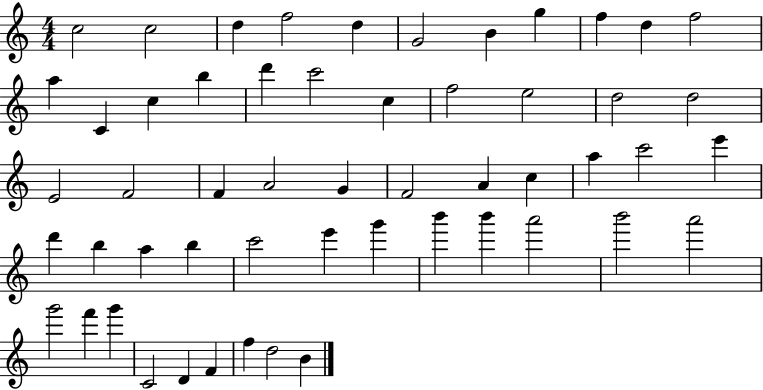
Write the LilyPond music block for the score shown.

{
  \clef treble
  \numericTimeSignature
  \time 4/4
  \key c \major
  c''2 c''2 | d''4 f''2 d''4 | g'2 b'4 g''4 | f''4 d''4 f''2 | \break a''4 c'4 c''4 b''4 | d'''4 c'''2 c''4 | f''2 e''2 | d''2 d''2 | \break e'2 f'2 | f'4 a'2 g'4 | f'2 a'4 c''4 | a''4 c'''2 e'''4 | \break d'''4 b''4 a''4 b''4 | c'''2 e'''4 g'''4 | b'''4 b'''4 a'''2 | b'''2 a'''2 | \break g'''2 f'''4 g'''4 | c'2 d'4 f'4 | f''4 d''2 b'4 | \bar "|."
}